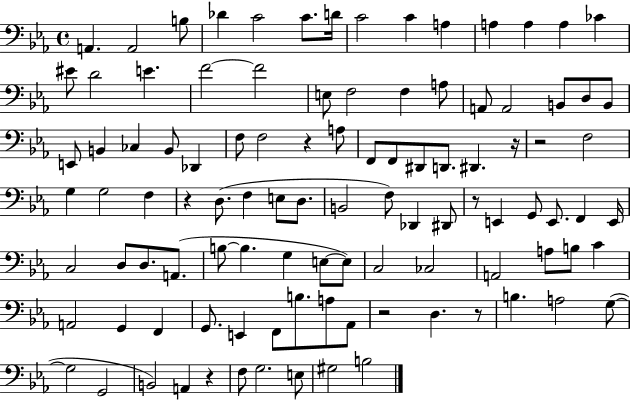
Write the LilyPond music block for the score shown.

{
  \clef bass
  \time 4/4
  \defaultTimeSignature
  \key ees \major
  a,4. a,2 b8 | des'4 c'2 c'8. d'16 | c'2 c'4 a4 | a4 a4 a4 ces'4 | \break eis'8 d'2 e'4. | f'2~ f'2 | e8 f2 f4 a8 | a,8 a,2 b,8 d8 b,8 | \break e,8 b,4 ces4 b,8 des,4 | f8 f2 r4 a8 | f,8 f,8 dis,8 d,8. dis,4. r16 | r2 f2 | \break g4 g2 f4 | r4 d8.( f4 e8 d8. | b,2 f8) des,4 dis,8 | r8 e,4 g,8 e,8. f,4 e,16 | \break c2 d8 d8. a,8.( | b8~ b4. g4 e8~ e8) | c2 ces2 | a,2 a8 b8 c'4 | \break a,2 g,4 f,4 | g,8. e,4 f,8 b8. a8 aes,8 | r2 d4. r8 | b4. a2 g8~( | \break g2 g,2 | b,2) a,4 r4 | f8 g2. e8 | gis2 b2 | \break \bar "|."
}